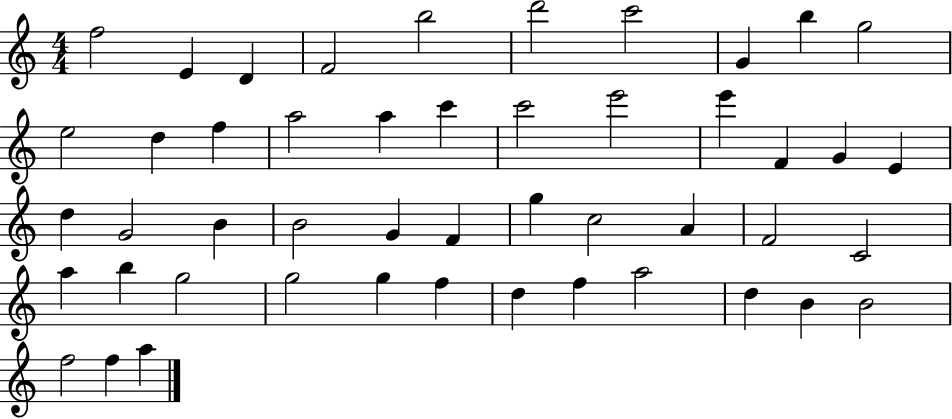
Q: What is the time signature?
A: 4/4